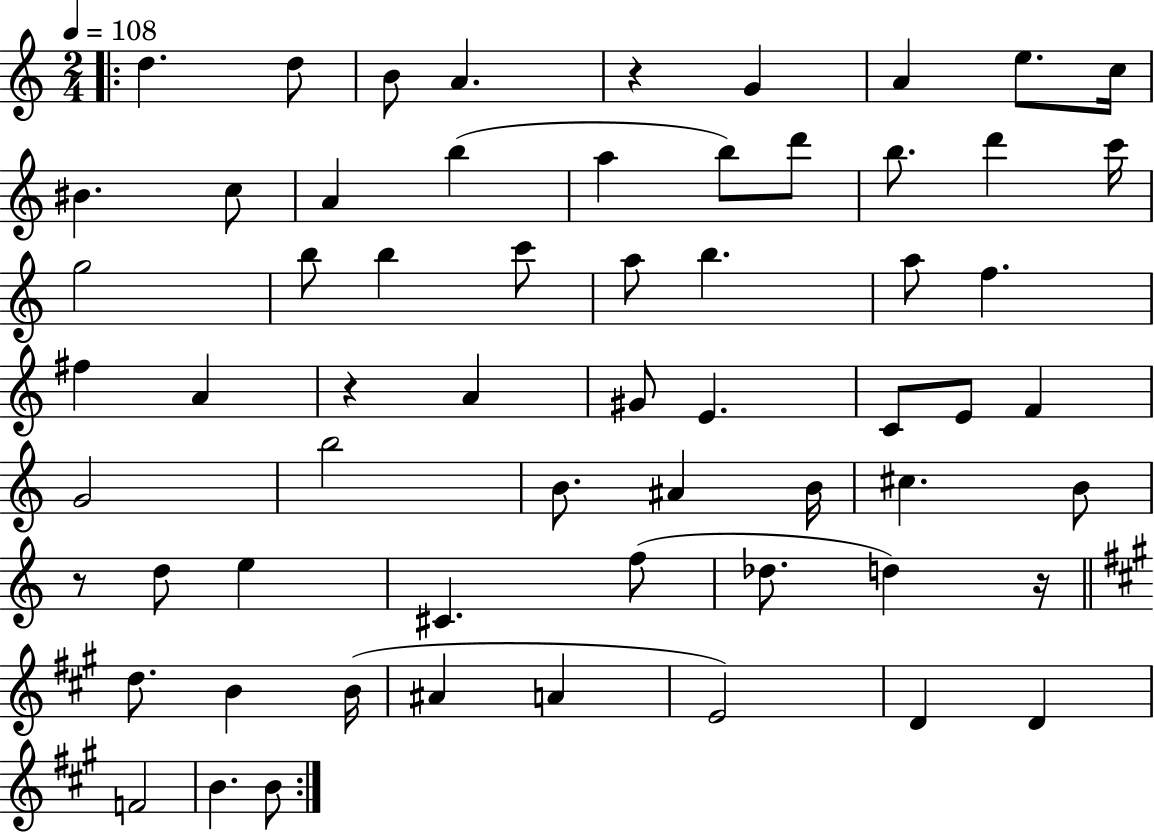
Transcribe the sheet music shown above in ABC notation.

X:1
T:
M:2/4
L:1/8
Q:1/4=108
K:C
|: d3 d | B A3 | z2 G2 | A2 e3/2 c/2 |
^B3 c | A2 (b2 | a2 b) d' | b3/2 d'2 c'/2 |
g4 | b b2 c' | a b3 | a f3 |
^f2 A2 | z2 A2 | ^G E3 | C E F2 |
G4 | b4 | B3/2 ^A2 B/2 | ^c3 B |
z d e2 | ^C3 (f | _d3/2 =d2) z/2 ||
K:A
d3/2 B2 (B/2 | ^A2 =A2 | E4) | D2 D2 |
=F4 | B3 B :|